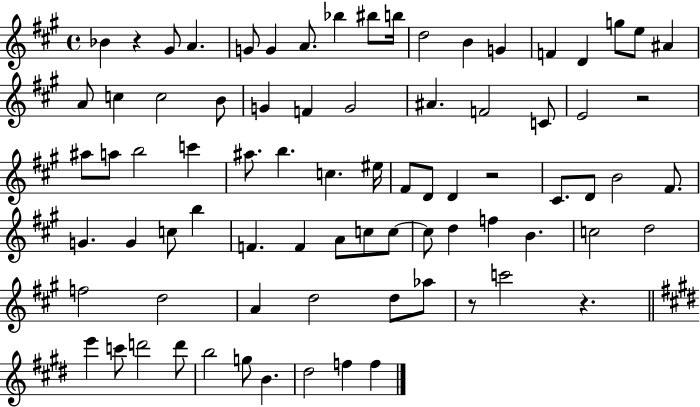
Bb4/q R/q G#4/e A4/q. G4/e G4/q A4/e. Bb5/q B#5/e B5/s D5/h B4/q G4/q F4/q D4/q G5/e E5/e A#4/q A4/e C5/q C5/h B4/e G4/q F4/q G4/h A#4/q. F4/h C4/e E4/h R/h A#5/e A5/e B5/h C6/q A#5/e. B5/q. C5/q. E#5/s F#4/e D4/e D4/q R/h C#4/e. D4/e B4/h F#4/e. G4/q. G4/q C5/e B5/q F4/q. F4/q A4/e C5/e C5/e C5/e D5/q F5/q B4/q. C5/h D5/h F5/h D5/h A4/q D5/h D5/e Ab5/e R/e C6/h R/q. E6/q C6/e D6/h D6/e B5/h G5/e B4/q. D#5/h F5/q F5/q